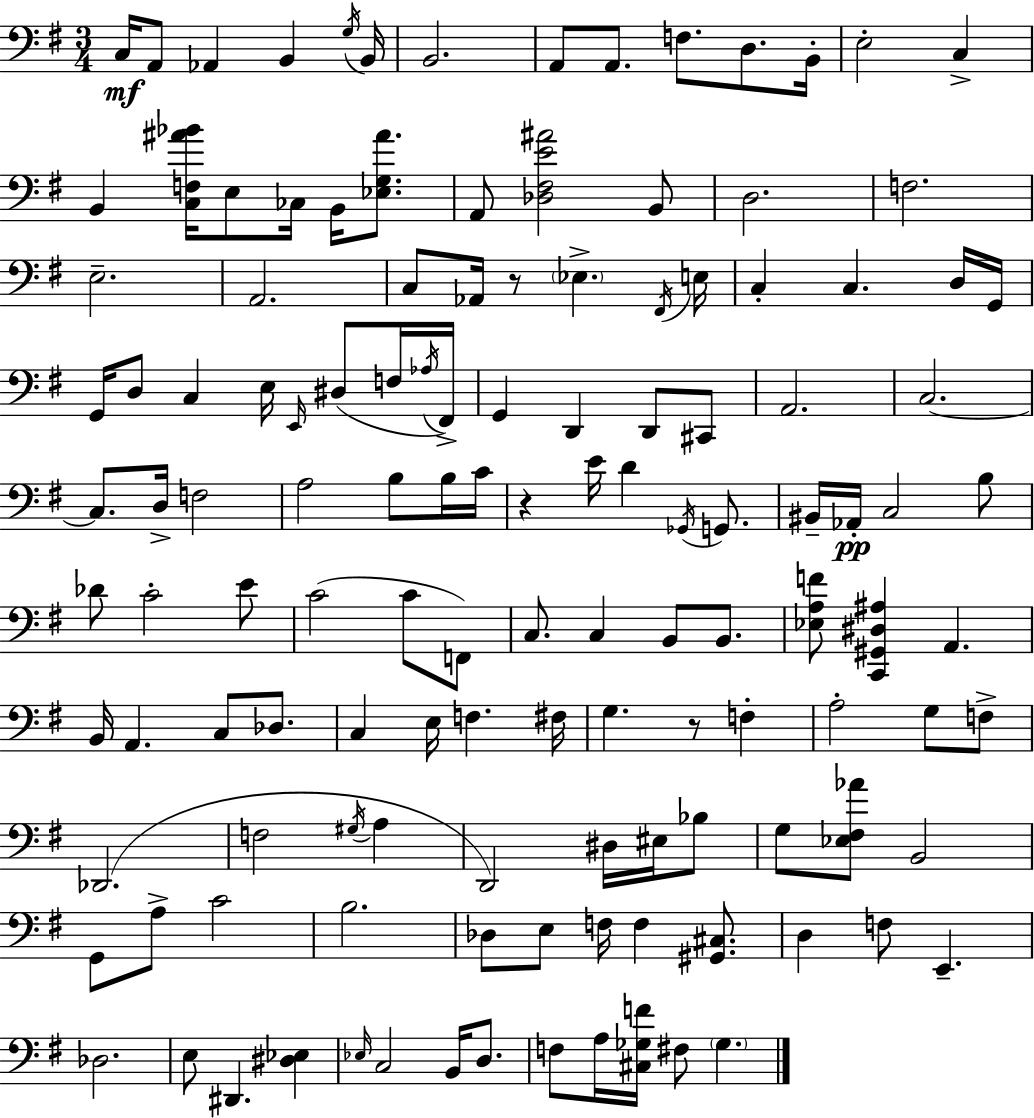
C3/s A2/e Ab2/q B2/q {G3/s} B2/s B2/h. A2/e A2/e. F3/e. D3/e. B2/s E3/h C3/q B2/q [C3,F3,A#4,Bb4]/s E3/e Cb3/s B2/s [Eb3,G3,A#4]/e. A2/e [Db3,F#3,E4,A#4]/h B2/e D3/h. F3/h. E3/h. A2/h. C3/e Ab2/s R/e Eb3/q. {F#2/s} E3/s C3/q C3/q. D3/s G2/s G2/s D3/e C3/q E3/s {E2/s} D#3/e F3/s {Ab3/s} F#2/s G2/q D2/q D2/e C#2/e A2/h. C3/h. C3/e. D3/s F3/h A3/h B3/e B3/s C4/s R/q E4/s D4/q {Gb2/s} G2/e. B#2/s Ab2/s C3/h B3/e Db4/e C4/h E4/e C4/h C4/e F2/e C3/e. C3/q B2/e B2/e. [Eb3,A3,F4]/e [C2,G#2,D#3,A#3]/q A2/q. B2/s A2/q. C3/e Db3/e. C3/q E3/s F3/q. F#3/s G3/q. R/e F3/q A3/h G3/e F3/e Db2/h. F3/h {G#3/s} A3/q D2/h D#3/s E#3/s Bb3/e G3/e [Eb3,F#3,Ab4]/e B2/h G2/e A3/e C4/h B3/h. Db3/e E3/e F3/s F3/q [G#2,C#3]/e. D3/q F3/e E2/q. Db3/h. E3/e D#2/q. [D#3,Eb3]/q {Eb3/s} C3/h B2/s D3/e. F3/e A3/s [C#3,Gb3,F4]/s F#3/e Gb3/q.